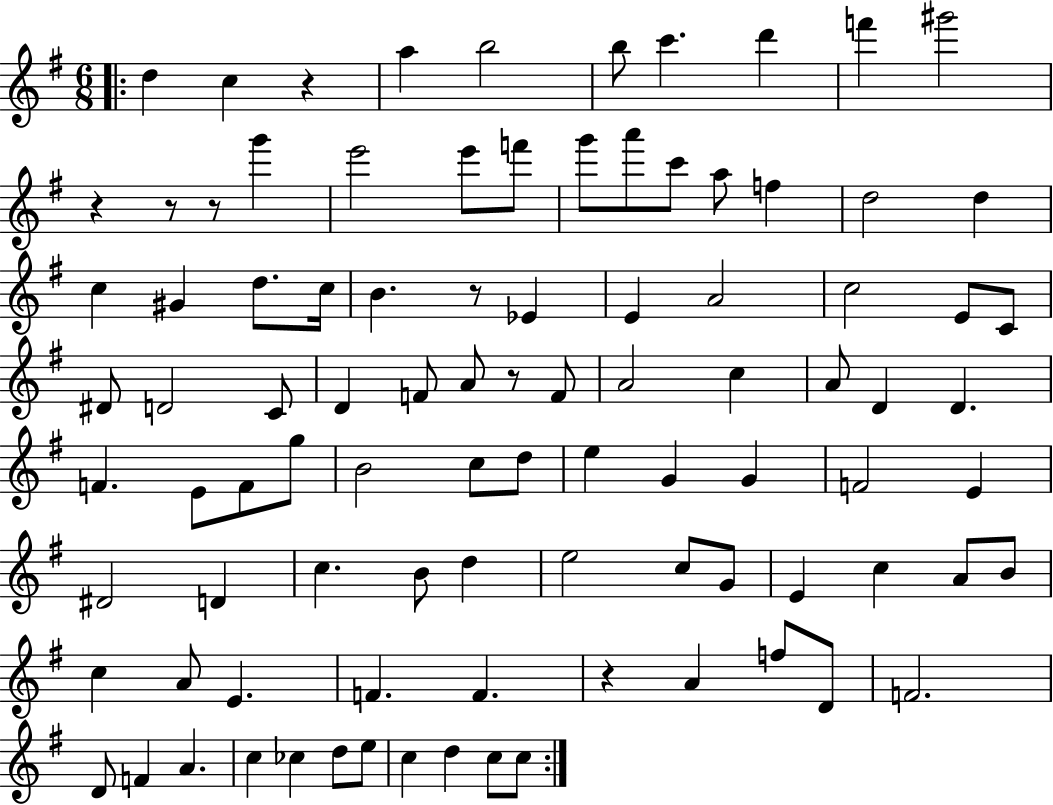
X:1
T:
M:6/8
L:1/8
K:G
|: d2 c2 z2 | a2 b4 | b c'3 d'2 | =f'2 ^g'4 |
z2 z z g'2 | e'4 e' =f' | g' a' c' a =f2 | d4 d2 |
c2 ^G2 d3/2 c/2 | B3 z _E2 | E2 A4 | c4 E C |
^D =D4 C | D2 =F A z =F | A4 c2 | A D2 D3 |
=F3 E =F g | B4 c d | e2 G2 G2 | =F4 E2 |
^D4 =D2 | c3 B d2 | e4 c G | E2 c2 A B |
c2 A E3 | =F3 =F3 | z2 A2 =f D | =F6 |
D =F2 A3 | c2 _c2 d e | c2 d2 c c :|